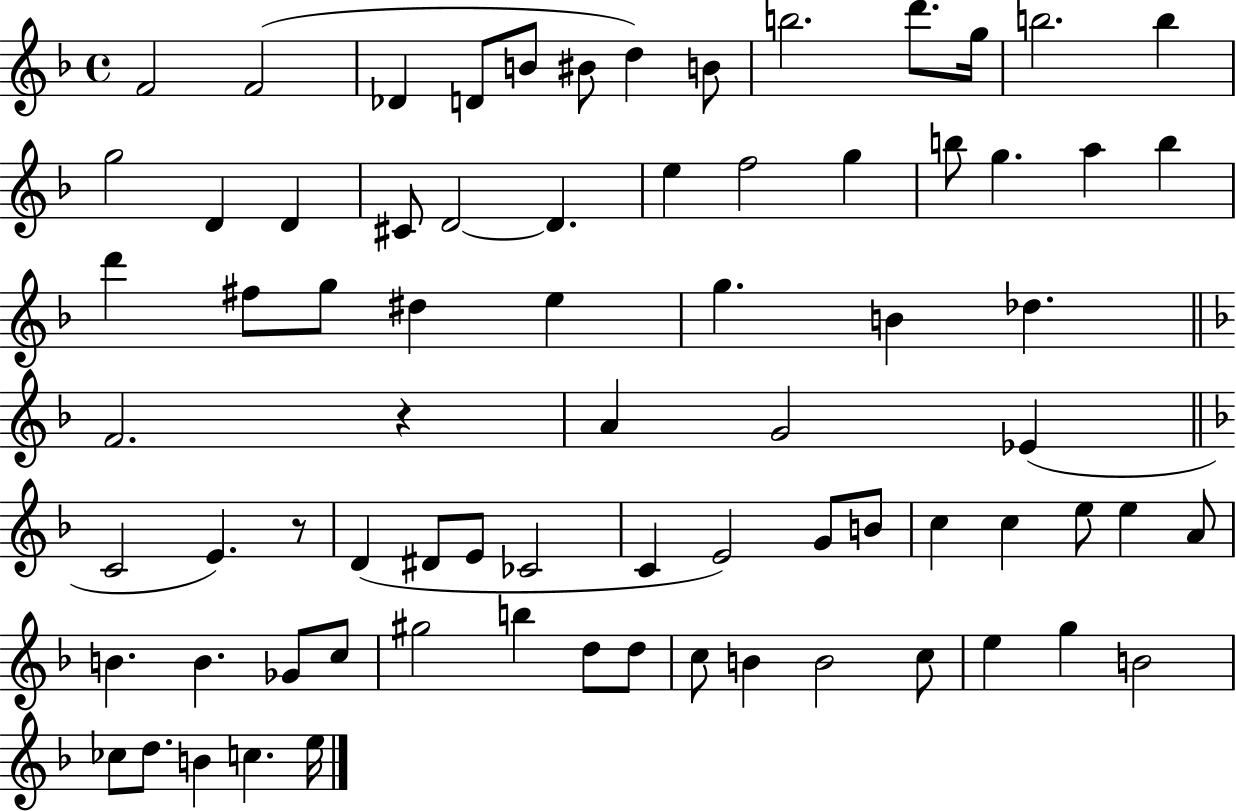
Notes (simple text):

F4/h F4/h Db4/q D4/e B4/e B#4/e D5/q B4/e B5/h. D6/e. G5/s B5/h. B5/q G5/h D4/q D4/q C#4/e D4/h D4/q. E5/q F5/h G5/q B5/e G5/q. A5/q B5/q D6/q F#5/e G5/e D#5/q E5/q G5/q. B4/q Db5/q. F4/h. R/q A4/q G4/h Eb4/q C4/h E4/q. R/e D4/q D#4/e E4/e Cb4/h C4/q E4/h G4/e B4/e C5/q C5/q E5/e E5/q A4/e B4/q. B4/q. Gb4/e C5/e G#5/h B5/q D5/e D5/e C5/e B4/q B4/h C5/e E5/q G5/q B4/h Cb5/e D5/e. B4/q C5/q. E5/s